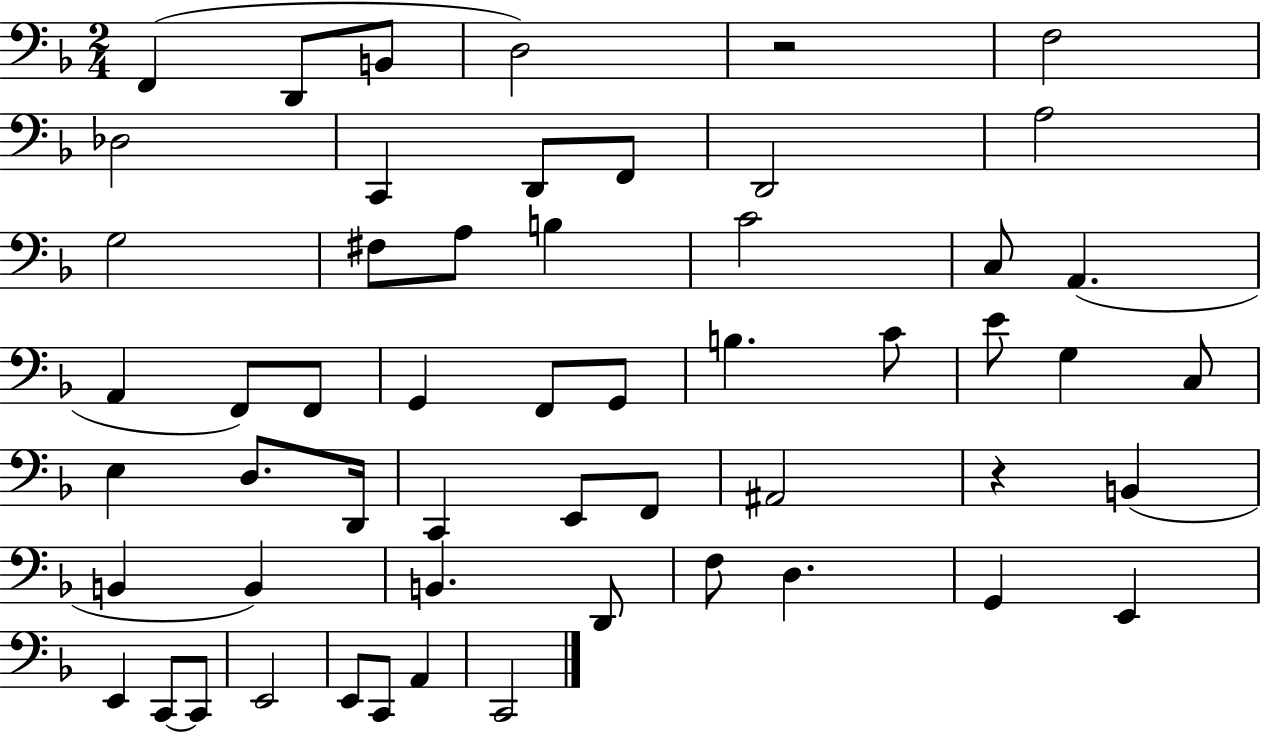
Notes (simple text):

F2/q D2/e B2/e D3/h R/h F3/h Db3/h C2/q D2/e F2/e D2/h A3/h G3/h F#3/e A3/e B3/q C4/h C3/e A2/q. A2/q F2/e F2/e G2/q F2/e G2/e B3/q. C4/e E4/e G3/q C3/e E3/q D3/e. D2/s C2/q E2/e F2/e A#2/h R/q B2/q B2/q B2/q B2/q. D2/e F3/e D3/q. G2/q E2/q E2/q C2/e C2/e E2/h E2/e C2/e A2/q C2/h